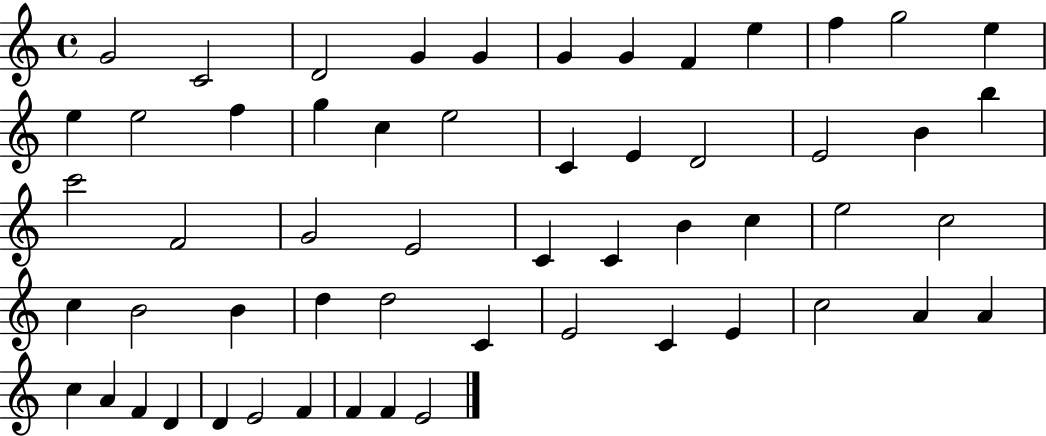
{
  \clef treble
  \time 4/4
  \defaultTimeSignature
  \key c \major
  g'2 c'2 | d'2 g'4 g'4 | g'4 g'4 f'4 e''4 | f''4 g''2 e''4 | \break e''4 e''2 f''4 | g''4 c''4 e''2 | c'4 e'4 d'2 | e'2 b'4 b''4 | \break c'''2 f'2 | g'2 e'2 | c'4 c'4 b'4 c''4 | e''2 c''2 | \break c''4 b'2 b'4 | d''4 d''2 c'4 | e'2 c'4 e'4 | c''2 a'4 a'4 | \break c''4 a'4 f'4 d'4 | d'4 e'2 f'4 | f'4 f'4 e'2 | \bar "|."
}